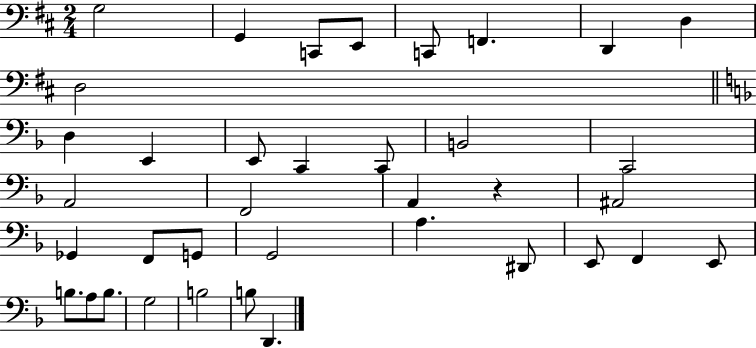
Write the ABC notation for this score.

X:1
T:
M:2/4
L:1/8
K:D clef=bass
G,4 | G,,2 =C,, E,, | =C,, =F,,3 | D,,2 D,2 |
D,4 ||
K:F clef=bass
D,2 E,,2 | E,, C,,2 C,, | =B,,4 | C,,4 |
A,,4 | F,,4 | A,,2 z2 | ^A,,4 |
_G,,2 F,, =G,, | G,,4 | A,3 ^D,, | E,, F,,2 E,, |
=B,3/2 A, =B,3/2 | G,4 | =B,4 | =B, D,,3 |]